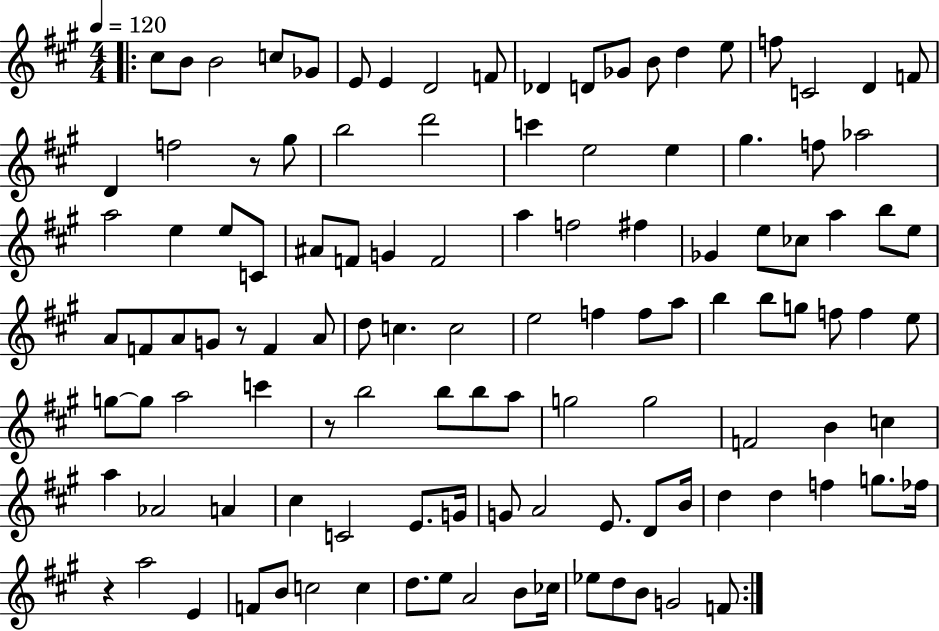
C#5/e B4/e B4/h C5/e Gb4/e E4/e E4/q D4/h F4/e Db4/q D4/e Gb4/e B4/e D5/q E5/e F5/e C4/h D4/q F4/e D4/q F5/h R/e G#5/e B5/h D6/h C6/q E5/h E5/q G#5/q. F5/e Ab5/h A5/h E5/q E5/e C4/e A#4/e F4/e G4/q F4/h A5/q F5/h F#5/q Gb4/q E5/e Cb5/e A5/q B5/e E5/e A4/e F4/e A4/e G4/e R/e F4/q A4/e D5/e C5/q. C5/h E5/h F5/q F5/e A5/e B5/q B5/e G5/e F5/e F5/q E5/e G5/e G5/e A5/h C6/q R/e B5/h B5/e B5/e A5/e G5/h G5/h F4/h B4/q C5/q A5/q Ab4/h A4/q C#5/q C4/h E4/e. G4/s G4/e A4/h E4/e. D4/e B4/s D5/q D5/q F5/q G5/e. Fb5/s R/q A5/h E4/q F4/e B4/e C5/h C5/q D5/e. E5/e A4/h B4/e Cb5/s Eb5/e D5/e B4/e G4/h F4/e